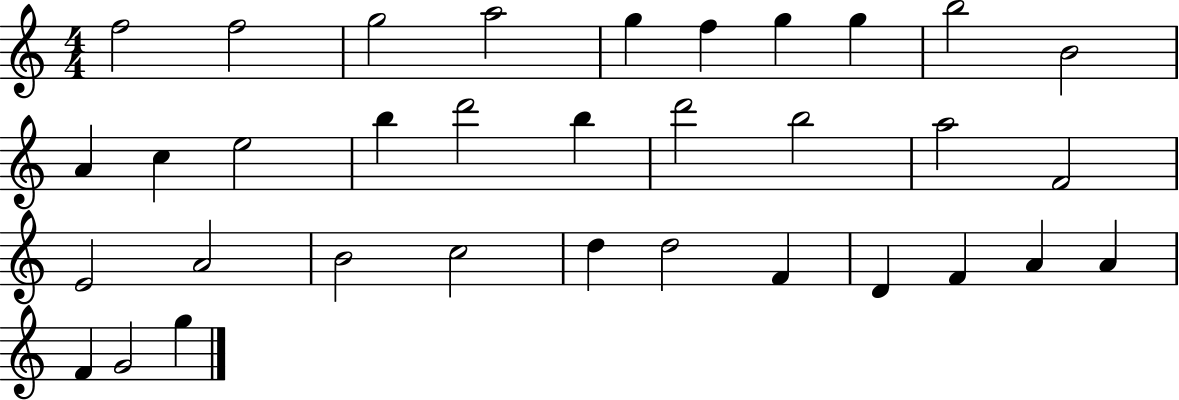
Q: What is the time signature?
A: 4/4